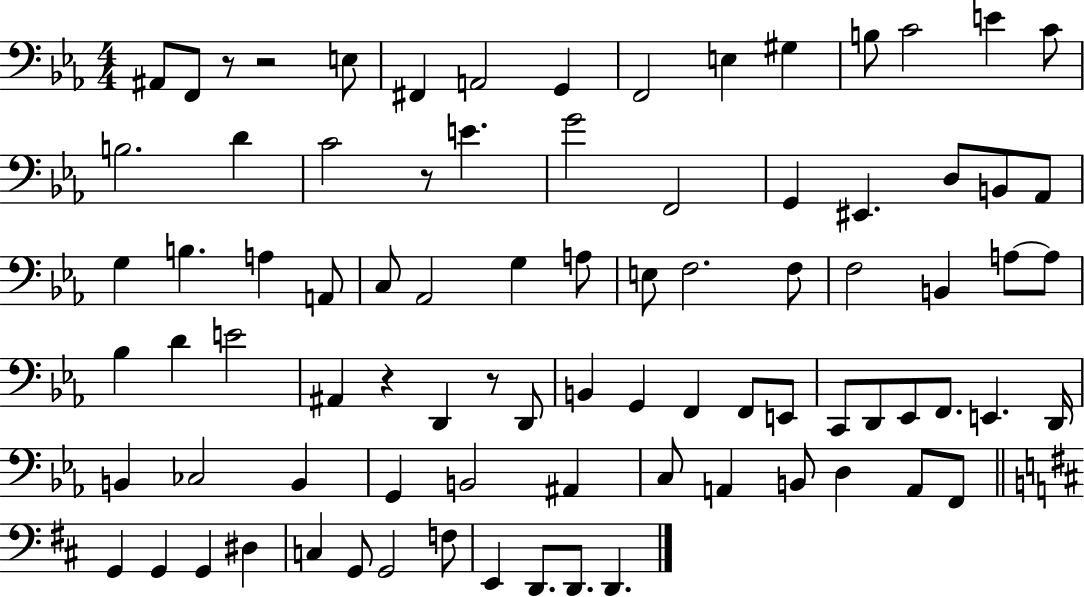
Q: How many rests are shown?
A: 5